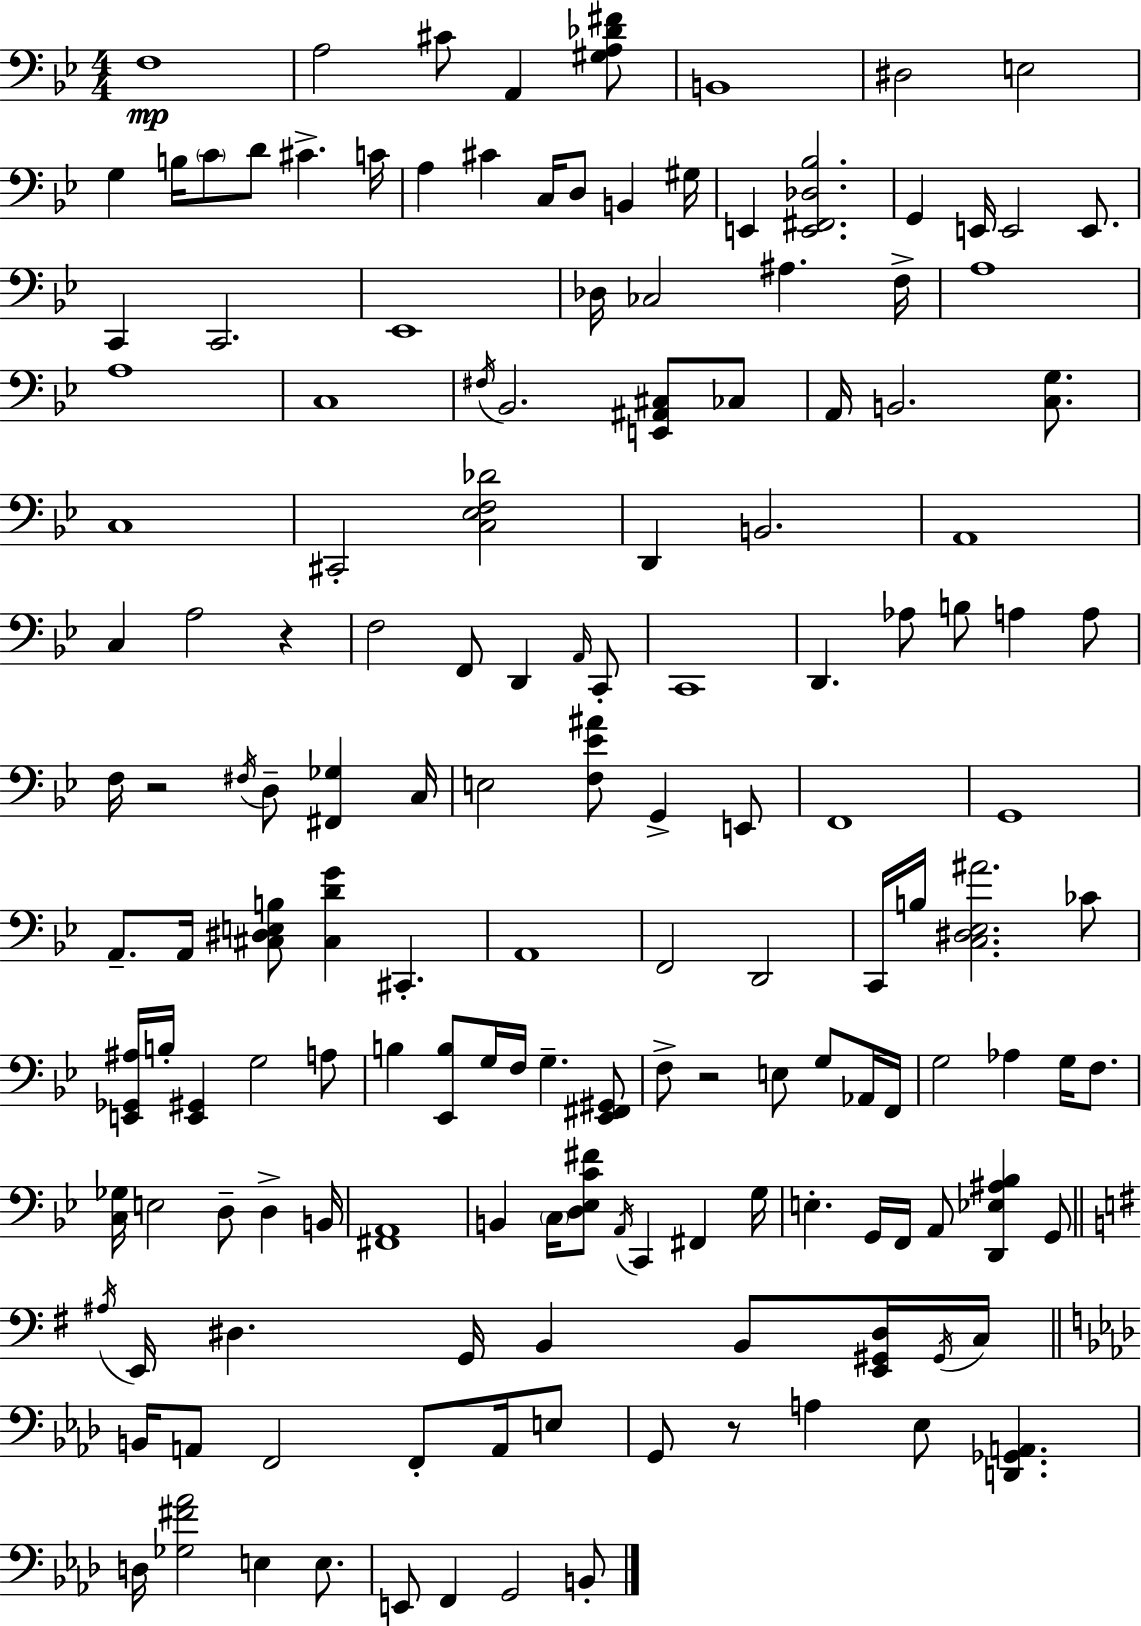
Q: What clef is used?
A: bass